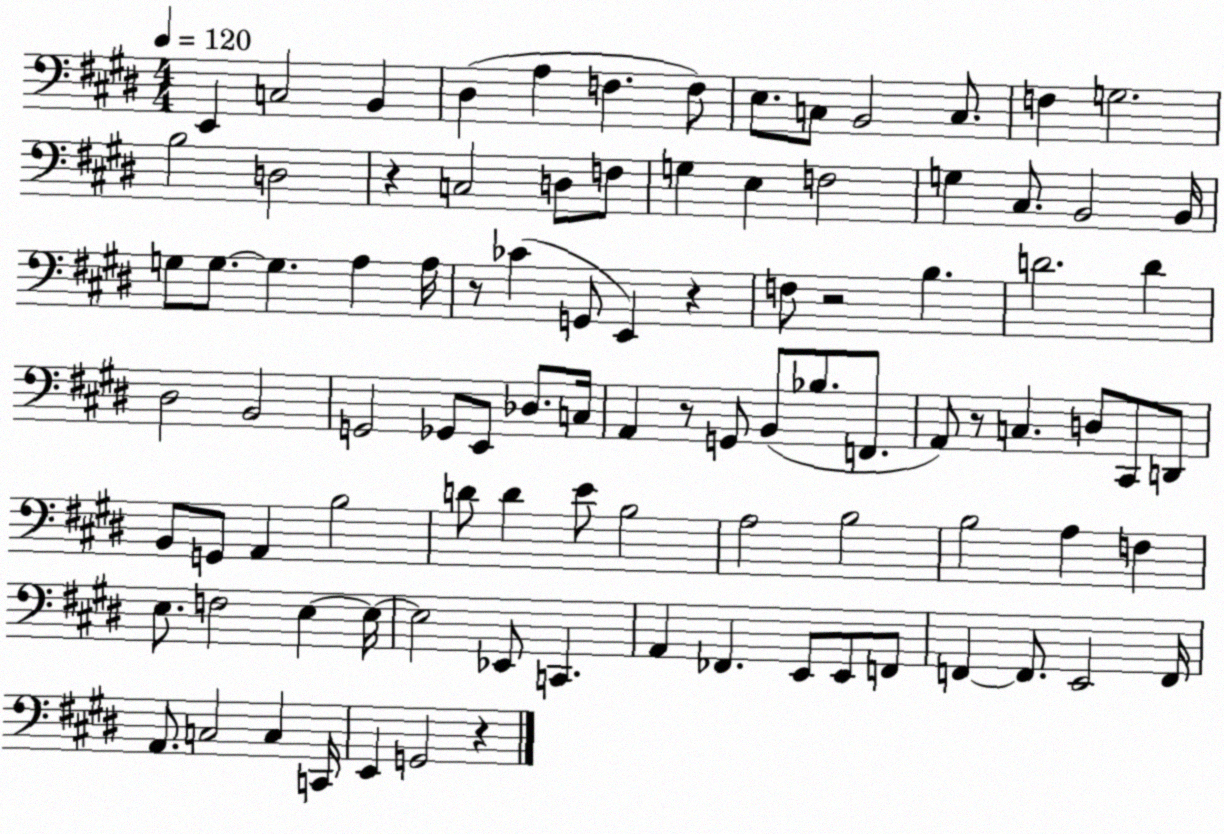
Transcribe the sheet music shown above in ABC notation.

X:1
T:
M:4/4
L:1/8
Q:1/4=120
K:E clef=bass
E,,2 =C,4 B,,2 | (D,2 A,2 =F,3 =F,) | E,3/2 =C, B,,4 =C,3/2 | =F,2 =G,6 |
B,4 =D,4 | z2 =C,4 =D, =F, | =G,2 E,2 =F,4 | =G,2 C,3/2 B,,4 B,,/2 |
=G, =G,3/2- =G,3 A,2 A,/2 | z (_C2 =G,, E,,2) z2 | =F, z4 B,3 | =D6 =D2 |
D,4 B,,4 | =G,,4 _G,, E,, _D,3/2 =C,/2 | A,,2 z =G,, (B,, _B,3/2 =F,,3/2 | A,,) z =C,3 =D, ^C,, =D,, |
B,, =G,, A,,2 B,4 | =D =D2 E B,4 | A,4 B,4 | B,4 A,2 =F,2 |
E,3/2 =F,4 E,2- E,/2- | E,4 _E,, =C,,3 | A,,2 _F,,3 E,, E,, =F,, | =F,,2- =F,,3/2 E,,4 =F,,/2 |
A,,3/2 =C,4 =C,2 =C,,/2 | E,,2 =G,,4 z2 |]